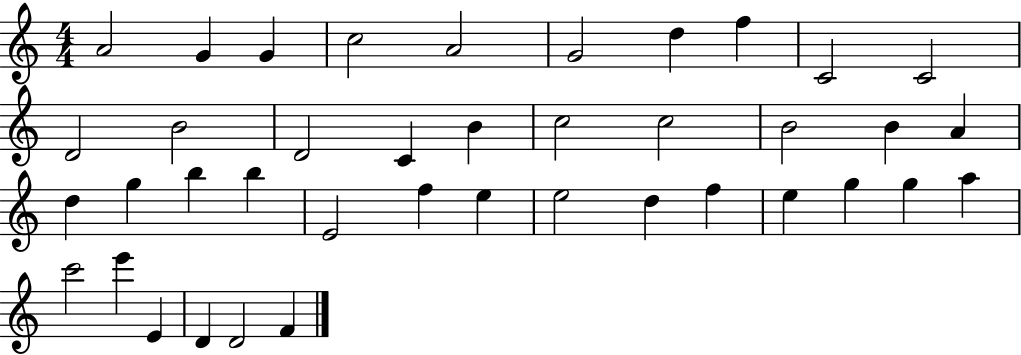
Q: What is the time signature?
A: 4/4